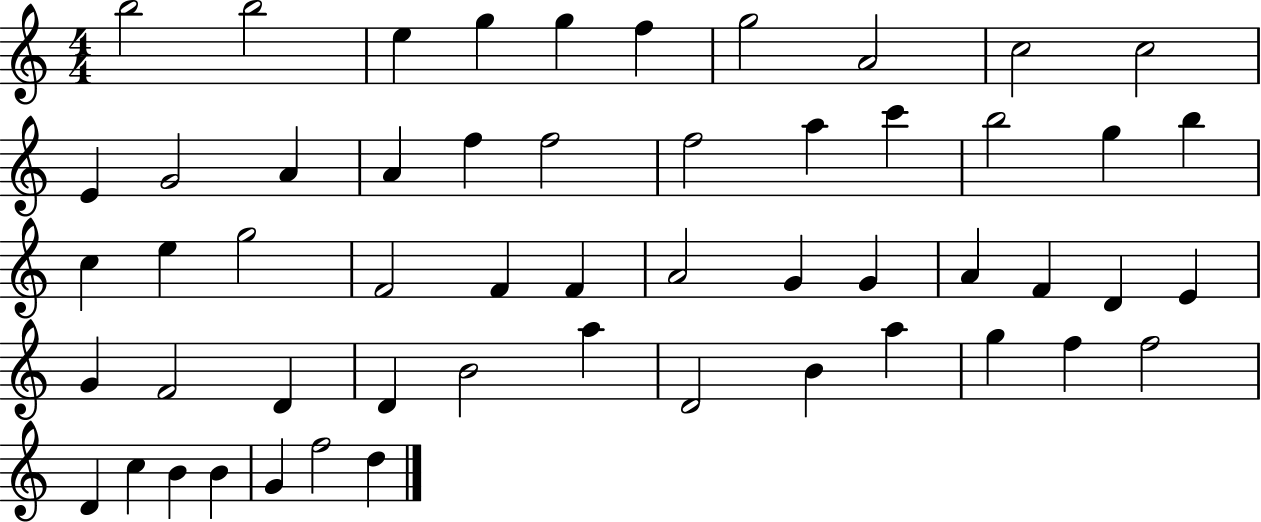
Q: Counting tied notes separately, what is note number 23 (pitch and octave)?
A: C5